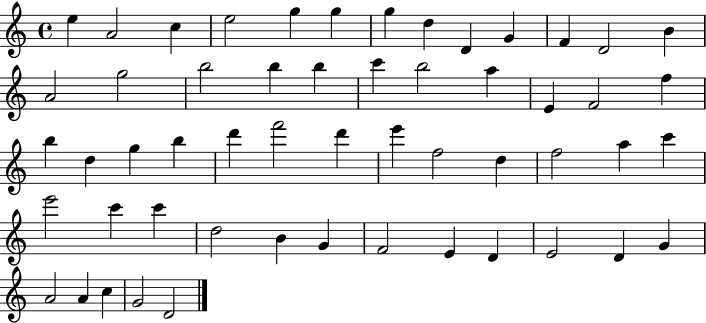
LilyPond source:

{
  \clef treble
  \time 4/4
  \defaultTimeSignature
  \key c \major
  e''4 a'2 c''4 | e''2 g''4 g''4 | g''4 d''4 d'4 g'4 | f'4 d'2 b'4 | \break a'2 g''2 | b''2 b''4 b''4 | c'''4 b''2 a''4 | e'4 f'2 f''4 | \break b''4 d''4 g''4 b''4 | d'''4 f'''2 d'''4 | e'''4 f''2 d''4 | f''2 a''4 c'''4 | \break e'''2 c'''4 c'''4 | d''2 b'4 g'4 | f'2 e'4 d'4 | e'2 d'4 g'4 | \break a'2 a'4 c''4 | g'2 d'2 | \bar "|."
}